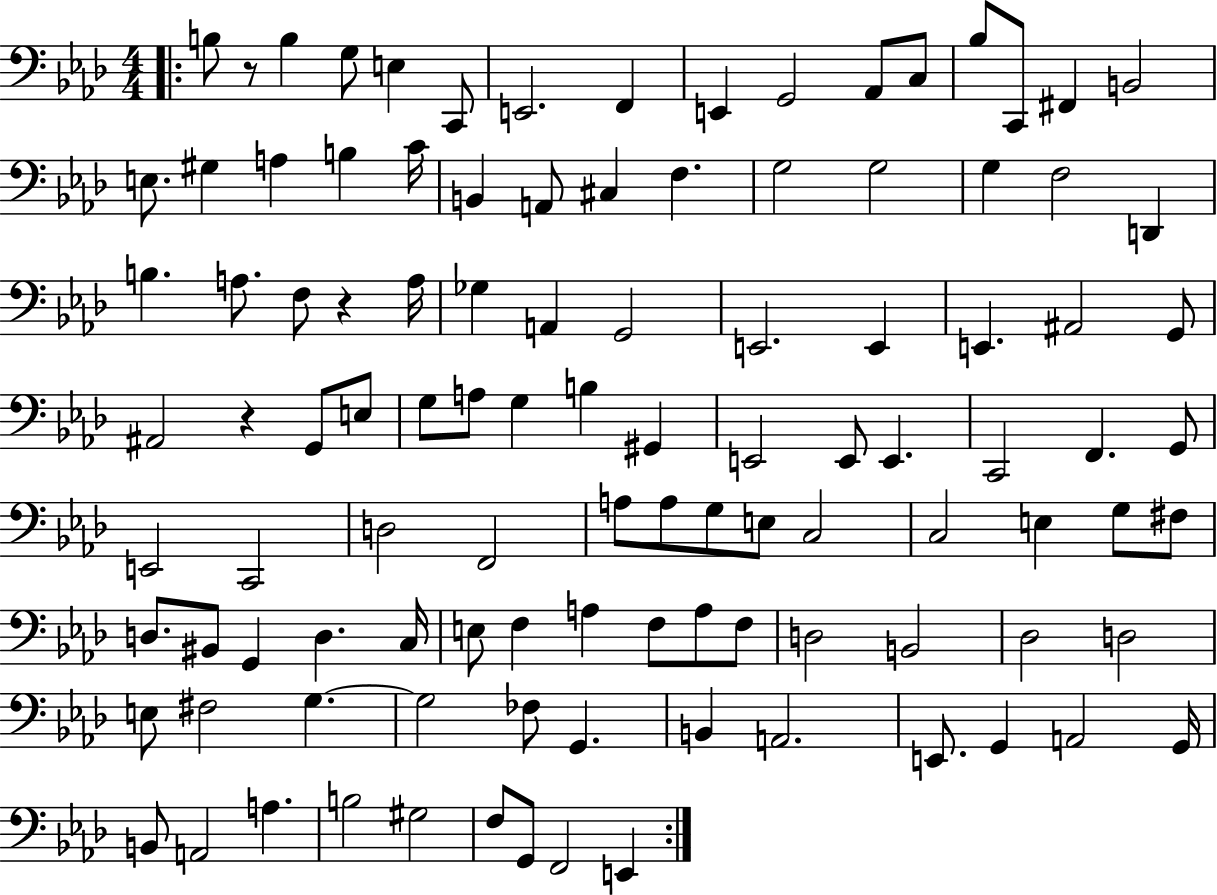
X:1
T:
M:4/4
L:1/8
K:Ab clef=bass
|: =B, z =B,2 G, =E,2 C,, | =E,,6 F,,2 | =E,,2 G,,4 A,, C, | B, C,, ^F,,2 =B,,4 |
=E,3/2 ^G,2 =A,2 =B,2 C/2 | =B,,2 =A,, ^C,2 F,3 | G,4 G,4 | G,2 F,4 =D,,2 |
=B,3 =A,3/2 F, z2 =A,/2 | _G,2 =A,,2 =G,,4 | =E,,6 =E,,2 | =E,,3 ^A,,4 G,, |
^A,,4 z2 G,, =E, | G, =A, G,2 =B,2 ^G,,2 | =E,,4 =E,, =E,,3 | C,,4 F,,3 G,, |
=E,,4 C,,4 | =D,4 F,,4 | =A, =A, G, =E, C,4 | C,4 =E,2 G, ^F, |
=D,3/2 ^B,, G,,2 =D,3 C,/2 | =E, F,2 =A,2 F, =A, F, | =D,4 =B,,4 | D,4 =D,4 |
=E, ^F,4 G,3- | G,4 _F, G,,3 | =B,,2 =A,,6 | =E,,3/2 G,,2 =A,,4 G,,/2 |
=B,, =A,,4 =A,3 | =B,4 ^G,4 | F, G,, F,,4 =E,,2 :|